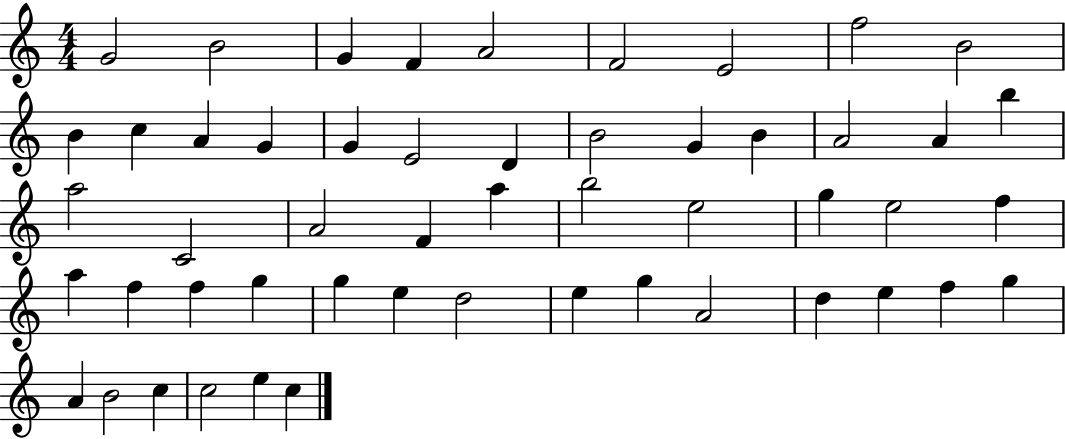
G4/h B4/h G4/q F4/q A4/h F4/h E4/h F5/h B4/h B4/q C5/q A4/q G4/q G4/q E4/h D4/q B4/h G4/q B4/q A4/h A4/q B5/q A5/h C4/h A4/h F4/q A5/q B5/h E5/h G5/q E5/h F5/q A5/q F5/q F5/q G5/q G5/q E5/q D5/h E5/q G5/q A4/h D5/q E5/q F5/q G5/q A4/q B4/h C5/q C5/h E5/q C5/q